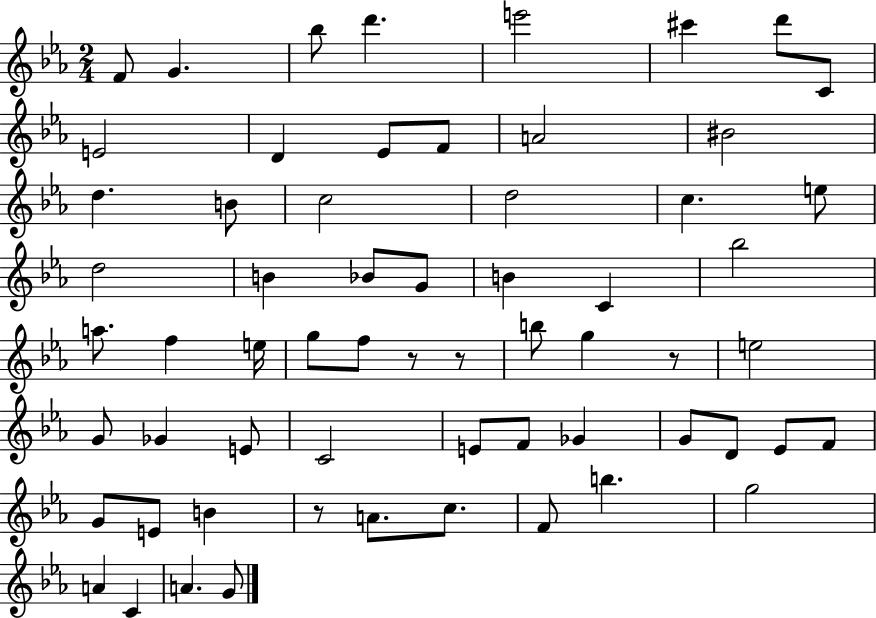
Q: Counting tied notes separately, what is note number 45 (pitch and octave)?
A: Eb4